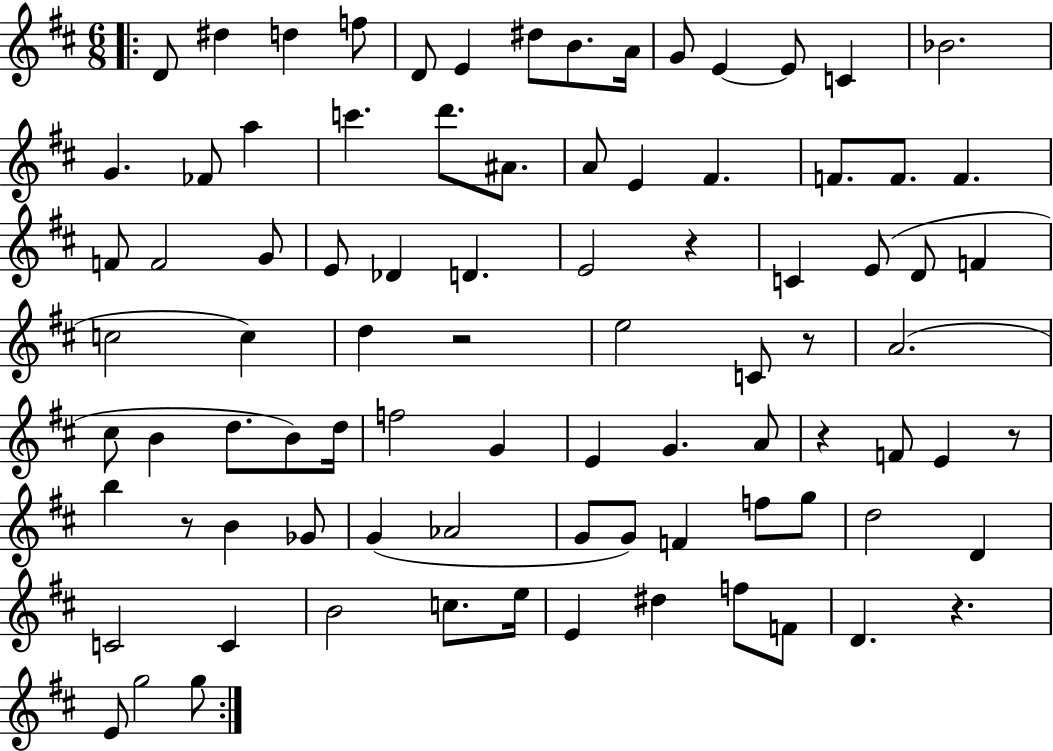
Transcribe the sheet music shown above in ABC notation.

X:1
T:
M:6/8
L:1/8
K:D
|: D ^d2 =d2 =f | D E2 ^d B3/2 A/2 | G E2- E =C2 | _B6 |
G3 _F a2 | =c'3 d'3/2 ^A3/2 | A E2 F3 | =F3/2 =F3/2 =F3 |
=F =F4 G | E _D2 =D3 | E4 z2 | =C2 (E D =F2 |
=c4 =c2) | d2 z4 | e4 =C z | (A6 |
c B2 d3/2 B) d/2 | =f4 G2 | E2 G3 A | z2 =F E2 z |
b2 z B2 _G | (G2 _A4 | G G) =F2 =f g | d4 D2 |
=C4 =C2 | B4 =c3/2 e/2 | E2 ^d2 =f =F | D3 z3 |
E g4 g :|